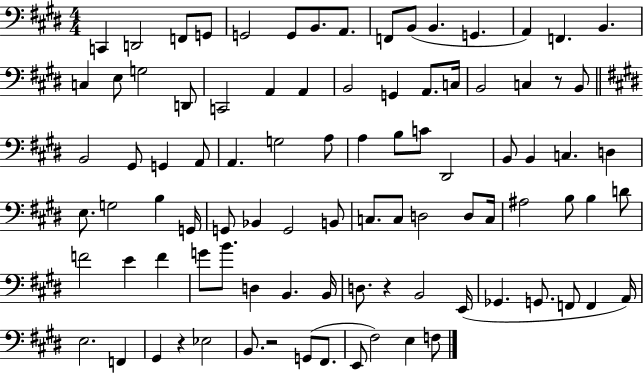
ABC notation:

X:1
T:
M:4/4
L:1/8
K:E clef=bass
=C,,2 =D,,4 =F,, =G,, | =G,,4 =G,, B,,3/2 A,,3/2 | =F,, (B,, B,,3 =G,,3 | A,,2) =F,,3 B,,3 |
=C,2 E, =G,4 =D,, | =C,,4 A,,2 A,,2 | B,,4 =G,,2 A,,3/2 =C,/2 | B,,4 =C,2 z B,, ||
K:E clef=bass
B,,4 G,, =G,,2 A,, | A,,3 =G,4 A, | A,2 B, =C D,,4 | B,, B,,2 =C,3 =D,2 |
E,3/2 =G,4 B,2 =G,,/2 | =G,, _B,,2 =G,,4 =B,, | =C,3/2 =C, =D,4 =D, =C,/2 | ^A,4 B, B,2 =D |
=F4 E2 =F2 | =G B3/2 =D,2 B,,3 B,,/2 | =D,3/2 z2 B,,4 (E,,/2 | _G,,3 =G,,3/2 =F,, =F,,2 A,,/2) |
E,6 =F,,2 | G,,2 z2 _E,4 | B,,3/2 z4 (=G,, F,,3/2 | E,, F,4) E,2 =F, |]